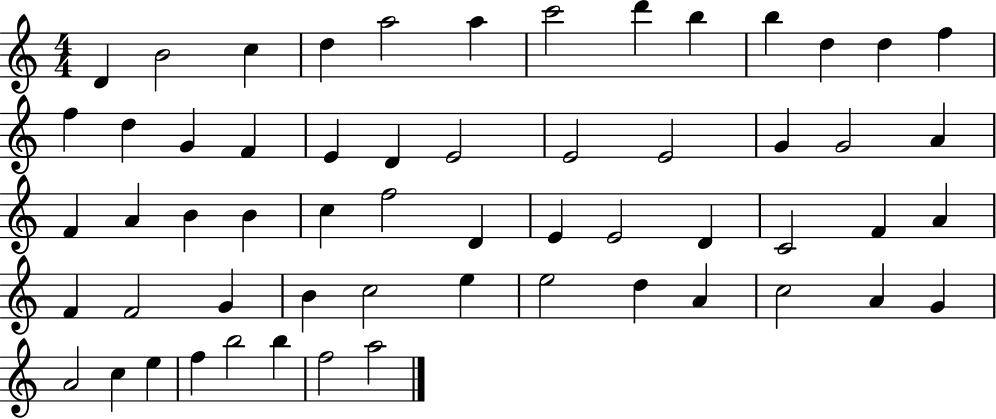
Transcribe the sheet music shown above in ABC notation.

X:1
T:
M:4/4
L:1/8
K:C
D2 B4 c2 | d2 a4 a2 | c'4 d'2 b2 | b2 d2 d2 f2 |
f2 d2 G2 F2 | E2 D2 E4 | E4 E4 | G2 G4 A2 |
F2 A2 B2 B2 | c2 f4 D2 | E2 E4 D2 | C4 F2 A2 |
F2 F4 G2 | B2 c4 e2 | e4 d2 A2 | c4 A2 G2 |
A4 c2 e2 | f2 b4 b2 | f4 a4 |]